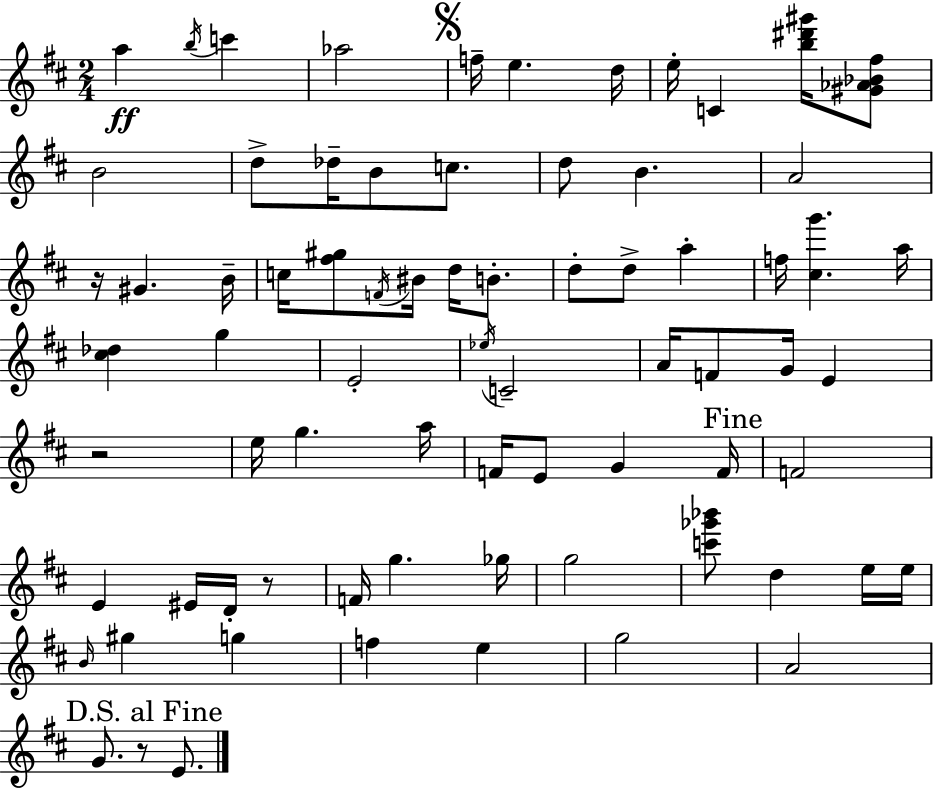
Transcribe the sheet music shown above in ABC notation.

X:1
T:
M:2/4
L:1/8
K:D
!ff!a2 {/b/2} =c'2 | _a4 !segno!| !tenuto!=f/2 e3 d/2 | .e/2 =C2 [b^d'^g']/2 [^G_A_Bf] |
B4 | !accent!d !tenuto!_d/2 B =c3/2 | d B3 | A4 |
z/2 ^G3 !tenuto!B/2 | =c/2 [f^g] {/=F/2} ^B/2 d/2 .=B3/2 | .d !accent!d .a2 | =f/2 [cg']3 a/2 |
[c_d]2 g2 | .E4 | {/_e/2} !tenuto!=C4 | A/2 =F G/2 E2 |
z4 | e/2 g3 a/2 | =F/2 E G2 =F/2 "^Fine"| =F4 |
E2 ^E/2 .D/2 z | =F/2 g3 _g/2 | g4 | [=c'_g'_b'] d2 e/2 e/2 |
{B/2} ^g2 =g2 | =f2 e2 | g4 | A4 |
G3/2 z E3/2 "^D.S. al Fine"|]